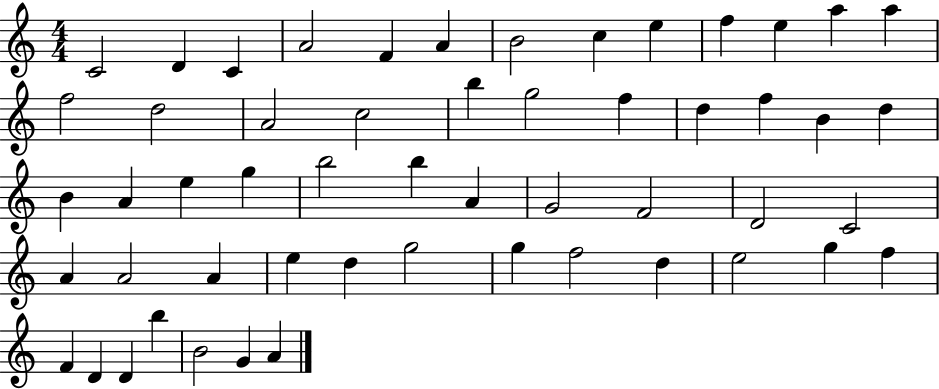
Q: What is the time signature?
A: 4/4